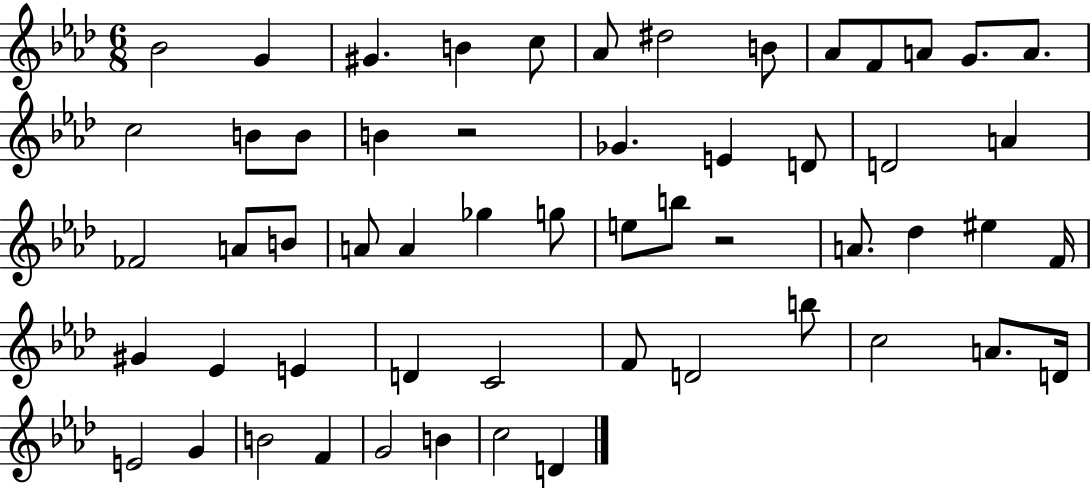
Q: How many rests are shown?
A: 2